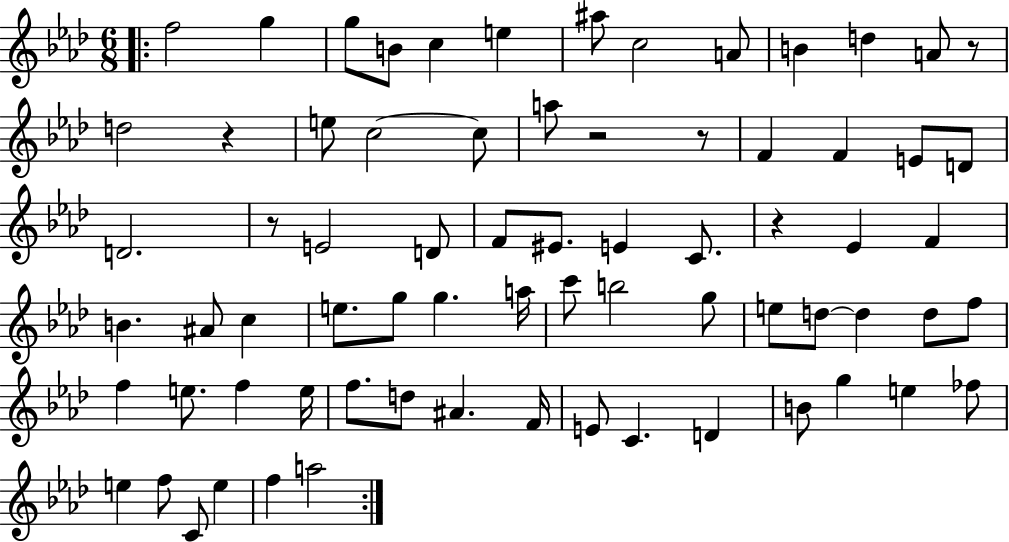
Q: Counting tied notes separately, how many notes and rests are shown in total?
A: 72